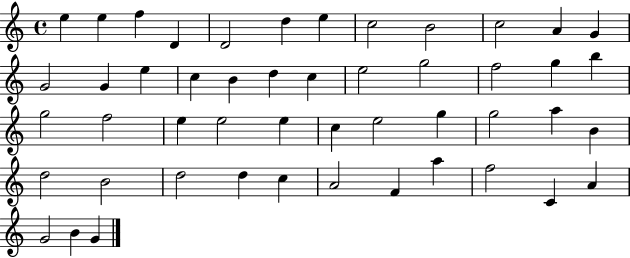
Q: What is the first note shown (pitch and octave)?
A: E5